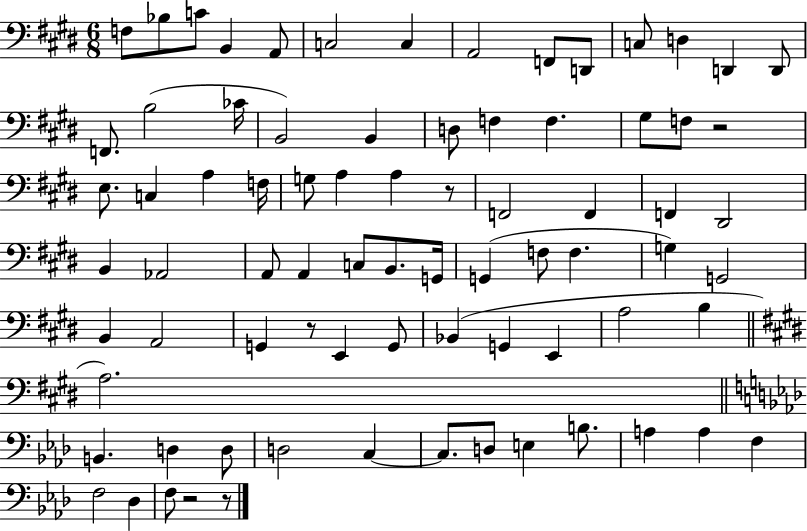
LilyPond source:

{
  \clef bass
  \numericTimeSignature
  \time 6/8
  \key e \major
  f8 bes8 c'8 b,4 a,8 | c2 c4 | a,2 f,8 d,8 | c8 d4 d,4 d,8 | \break f,8. b2( ces'16 | b,2) b,4 | d8 f4 f4. | gis8 f8 r2 | \break e8. c4 a4 f16 | g8 a4 a4 r8 | f,2 f,4 | f,4 dis,2 | \break b,4 aes,2 | a,8 a,4 c8 b,8. g,16 | g,4( f8 f4. | g4) g,2 | \break b,4 a,2 | g,4 r8 e,4 g,8 | bes,4( g,4 e,4 | a2 b4 | \break \bar "||" \break \key e \major a2.) | \bar "||" \break \key aes \major b,4. d4 d8 | d2 c4~ | c8. d8 e4 b8. | a4 a4 f4 | \break f2 des4 | f8 r2 r8 | \bar "|."
}